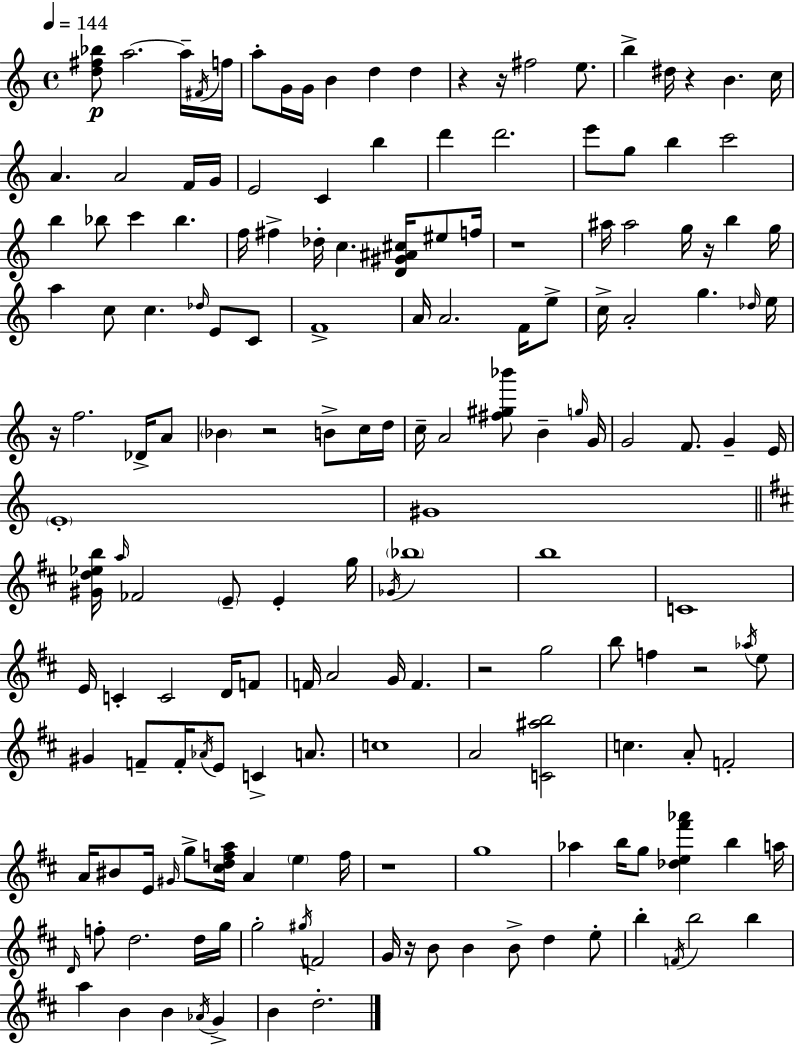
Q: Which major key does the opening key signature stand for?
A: C major